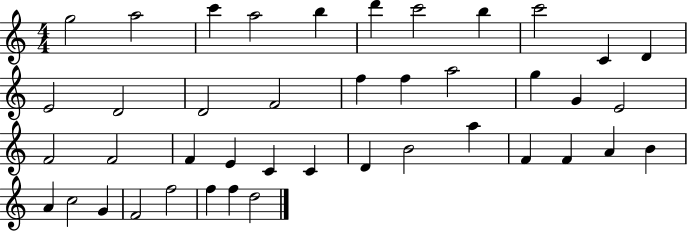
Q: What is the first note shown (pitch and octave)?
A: G5